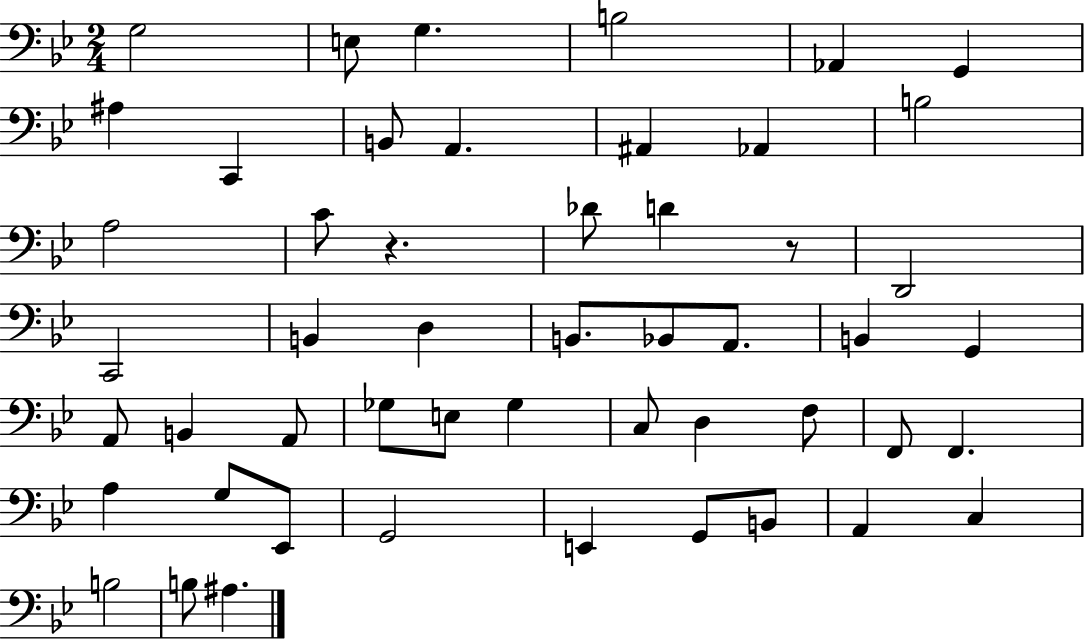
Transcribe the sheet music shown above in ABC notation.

X:1
T:
M:2/4
L:1/8
K:Bb clef=bass
G,4 | =E, G,3 | =B,4 | _A,,2 G,,2 |
^A,2 C,,2 | =B,, A,,3 | ^A,,2 _A,,2 | =B,4 |
A,4 | C z3 | _D =D2 z | D,,4 |
C,,4 | =B,,2 D,2 | =B,,3/2 _B,, A,,3/2 | =B,,2 G,,2 |
A,, =B,,2 A,, | _G, =E, _G,2 | C, D,2 F, | F,, F,,3 |
A,2 G, E,, | G,,4 | =E,,2 G,, =B,, | A,,2 C,2 |
=B,4 | =B, ^A,3 |]